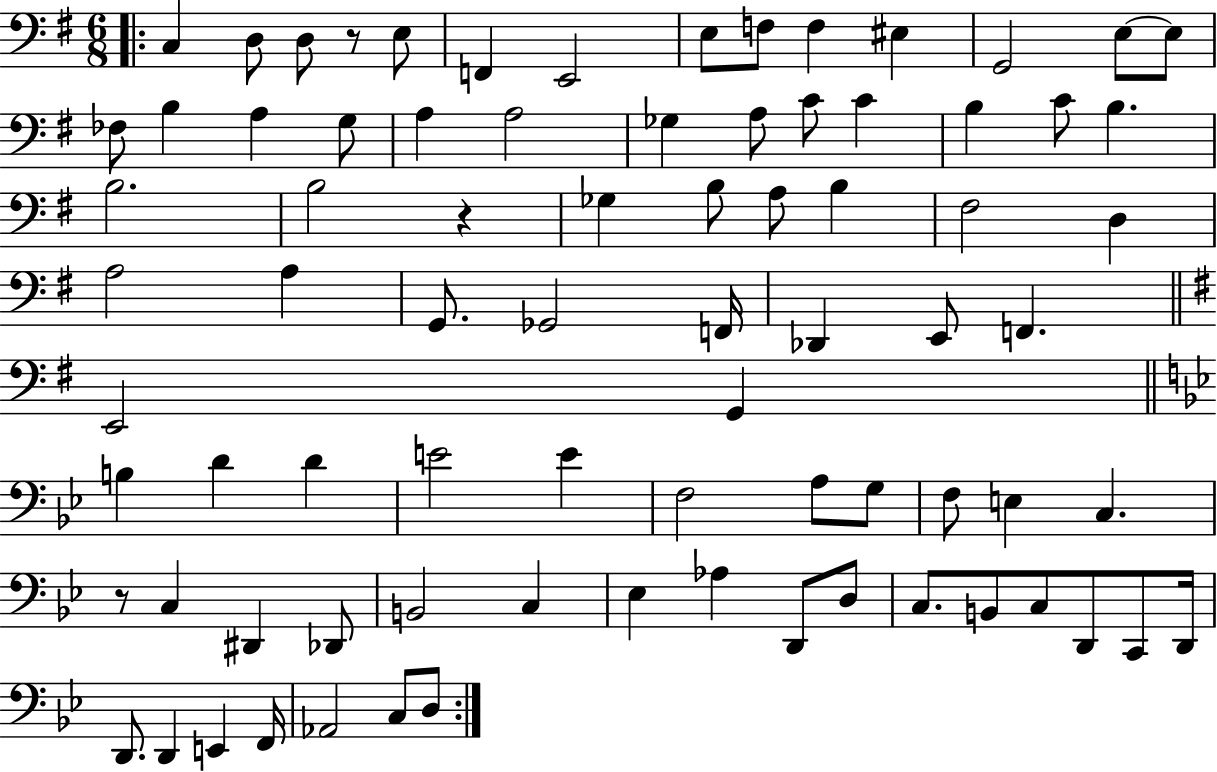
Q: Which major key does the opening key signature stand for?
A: G major